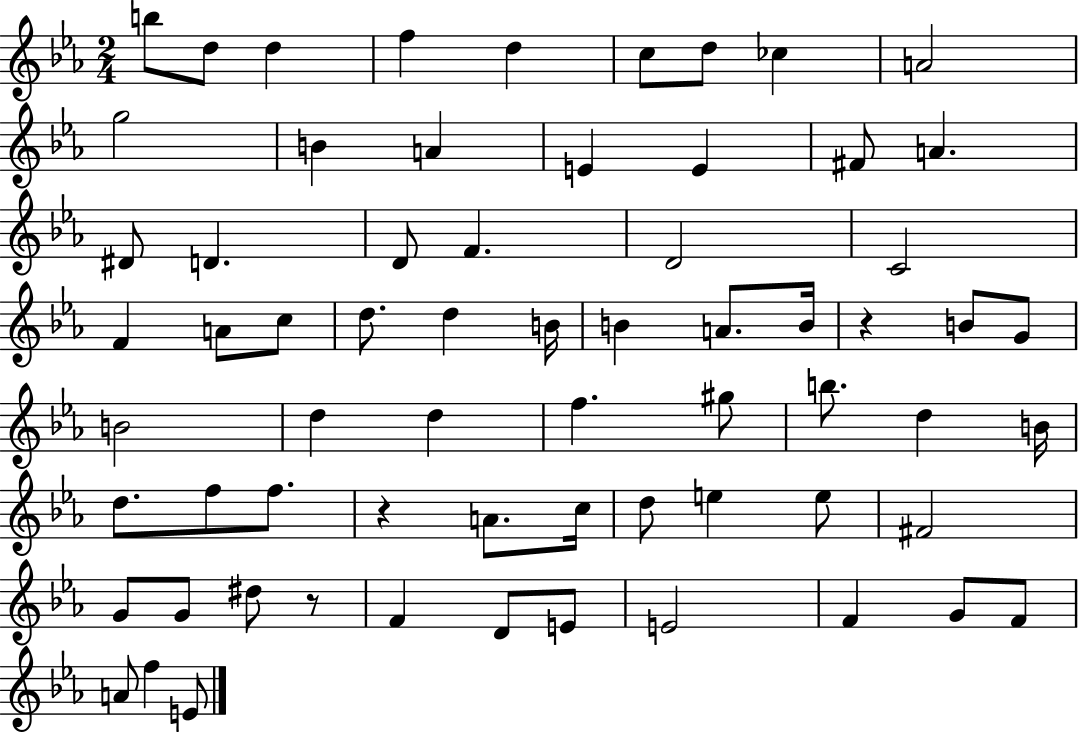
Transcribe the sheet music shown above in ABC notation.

X:1
T:
M:2/4
L:1/8
K:Eb
=b d d2 | f2 d2 | c d _c2 | =A4 |
g4 | =B2 =A2 | =E2 =E2 | ^F =A3 |
^D =D3 | D F3 | D4 | C4 |
F2 =A c | d3/2 d2 =B/2 | =B2 =A3/2 =B/2 | z2 =B G |
=B4 | d2 d2 | f3 ^g | =b3/2 d2 =B/2 |
d3/2 f f3/2 | z2 =A3/2 c/2 | d =e2 =e | ^F4 |
G G ^d z | F2 D =E | =E4 | F2 G F |
=A f2 =E |]